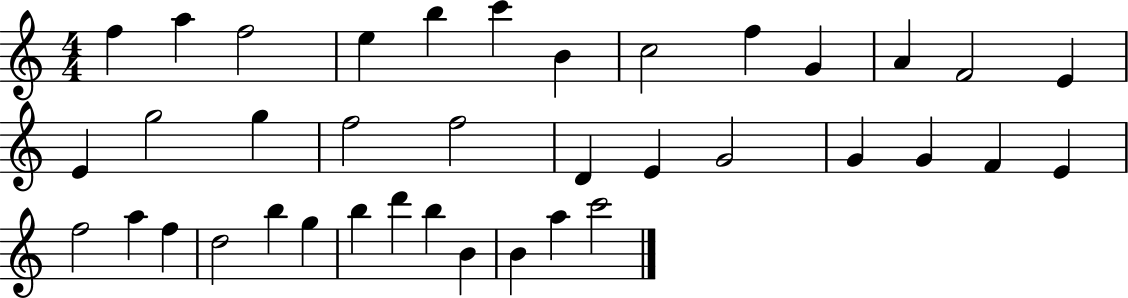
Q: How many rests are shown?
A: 0